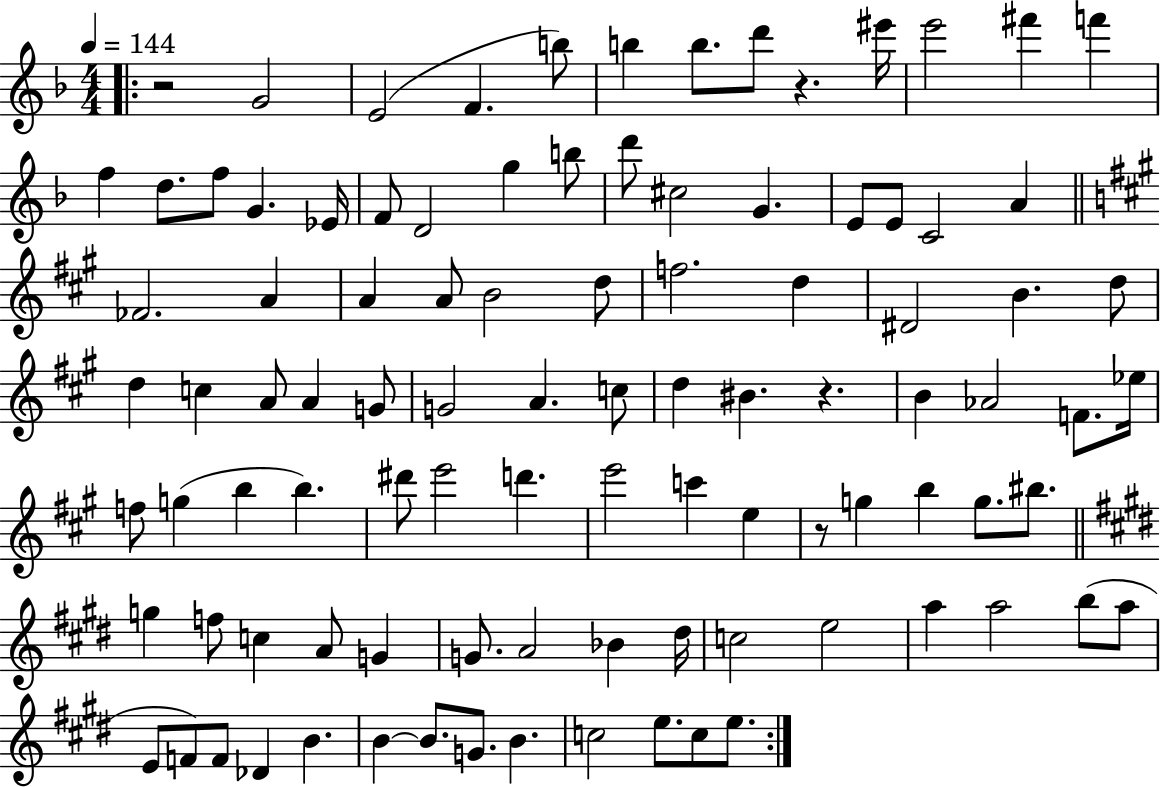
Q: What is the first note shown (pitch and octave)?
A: G4